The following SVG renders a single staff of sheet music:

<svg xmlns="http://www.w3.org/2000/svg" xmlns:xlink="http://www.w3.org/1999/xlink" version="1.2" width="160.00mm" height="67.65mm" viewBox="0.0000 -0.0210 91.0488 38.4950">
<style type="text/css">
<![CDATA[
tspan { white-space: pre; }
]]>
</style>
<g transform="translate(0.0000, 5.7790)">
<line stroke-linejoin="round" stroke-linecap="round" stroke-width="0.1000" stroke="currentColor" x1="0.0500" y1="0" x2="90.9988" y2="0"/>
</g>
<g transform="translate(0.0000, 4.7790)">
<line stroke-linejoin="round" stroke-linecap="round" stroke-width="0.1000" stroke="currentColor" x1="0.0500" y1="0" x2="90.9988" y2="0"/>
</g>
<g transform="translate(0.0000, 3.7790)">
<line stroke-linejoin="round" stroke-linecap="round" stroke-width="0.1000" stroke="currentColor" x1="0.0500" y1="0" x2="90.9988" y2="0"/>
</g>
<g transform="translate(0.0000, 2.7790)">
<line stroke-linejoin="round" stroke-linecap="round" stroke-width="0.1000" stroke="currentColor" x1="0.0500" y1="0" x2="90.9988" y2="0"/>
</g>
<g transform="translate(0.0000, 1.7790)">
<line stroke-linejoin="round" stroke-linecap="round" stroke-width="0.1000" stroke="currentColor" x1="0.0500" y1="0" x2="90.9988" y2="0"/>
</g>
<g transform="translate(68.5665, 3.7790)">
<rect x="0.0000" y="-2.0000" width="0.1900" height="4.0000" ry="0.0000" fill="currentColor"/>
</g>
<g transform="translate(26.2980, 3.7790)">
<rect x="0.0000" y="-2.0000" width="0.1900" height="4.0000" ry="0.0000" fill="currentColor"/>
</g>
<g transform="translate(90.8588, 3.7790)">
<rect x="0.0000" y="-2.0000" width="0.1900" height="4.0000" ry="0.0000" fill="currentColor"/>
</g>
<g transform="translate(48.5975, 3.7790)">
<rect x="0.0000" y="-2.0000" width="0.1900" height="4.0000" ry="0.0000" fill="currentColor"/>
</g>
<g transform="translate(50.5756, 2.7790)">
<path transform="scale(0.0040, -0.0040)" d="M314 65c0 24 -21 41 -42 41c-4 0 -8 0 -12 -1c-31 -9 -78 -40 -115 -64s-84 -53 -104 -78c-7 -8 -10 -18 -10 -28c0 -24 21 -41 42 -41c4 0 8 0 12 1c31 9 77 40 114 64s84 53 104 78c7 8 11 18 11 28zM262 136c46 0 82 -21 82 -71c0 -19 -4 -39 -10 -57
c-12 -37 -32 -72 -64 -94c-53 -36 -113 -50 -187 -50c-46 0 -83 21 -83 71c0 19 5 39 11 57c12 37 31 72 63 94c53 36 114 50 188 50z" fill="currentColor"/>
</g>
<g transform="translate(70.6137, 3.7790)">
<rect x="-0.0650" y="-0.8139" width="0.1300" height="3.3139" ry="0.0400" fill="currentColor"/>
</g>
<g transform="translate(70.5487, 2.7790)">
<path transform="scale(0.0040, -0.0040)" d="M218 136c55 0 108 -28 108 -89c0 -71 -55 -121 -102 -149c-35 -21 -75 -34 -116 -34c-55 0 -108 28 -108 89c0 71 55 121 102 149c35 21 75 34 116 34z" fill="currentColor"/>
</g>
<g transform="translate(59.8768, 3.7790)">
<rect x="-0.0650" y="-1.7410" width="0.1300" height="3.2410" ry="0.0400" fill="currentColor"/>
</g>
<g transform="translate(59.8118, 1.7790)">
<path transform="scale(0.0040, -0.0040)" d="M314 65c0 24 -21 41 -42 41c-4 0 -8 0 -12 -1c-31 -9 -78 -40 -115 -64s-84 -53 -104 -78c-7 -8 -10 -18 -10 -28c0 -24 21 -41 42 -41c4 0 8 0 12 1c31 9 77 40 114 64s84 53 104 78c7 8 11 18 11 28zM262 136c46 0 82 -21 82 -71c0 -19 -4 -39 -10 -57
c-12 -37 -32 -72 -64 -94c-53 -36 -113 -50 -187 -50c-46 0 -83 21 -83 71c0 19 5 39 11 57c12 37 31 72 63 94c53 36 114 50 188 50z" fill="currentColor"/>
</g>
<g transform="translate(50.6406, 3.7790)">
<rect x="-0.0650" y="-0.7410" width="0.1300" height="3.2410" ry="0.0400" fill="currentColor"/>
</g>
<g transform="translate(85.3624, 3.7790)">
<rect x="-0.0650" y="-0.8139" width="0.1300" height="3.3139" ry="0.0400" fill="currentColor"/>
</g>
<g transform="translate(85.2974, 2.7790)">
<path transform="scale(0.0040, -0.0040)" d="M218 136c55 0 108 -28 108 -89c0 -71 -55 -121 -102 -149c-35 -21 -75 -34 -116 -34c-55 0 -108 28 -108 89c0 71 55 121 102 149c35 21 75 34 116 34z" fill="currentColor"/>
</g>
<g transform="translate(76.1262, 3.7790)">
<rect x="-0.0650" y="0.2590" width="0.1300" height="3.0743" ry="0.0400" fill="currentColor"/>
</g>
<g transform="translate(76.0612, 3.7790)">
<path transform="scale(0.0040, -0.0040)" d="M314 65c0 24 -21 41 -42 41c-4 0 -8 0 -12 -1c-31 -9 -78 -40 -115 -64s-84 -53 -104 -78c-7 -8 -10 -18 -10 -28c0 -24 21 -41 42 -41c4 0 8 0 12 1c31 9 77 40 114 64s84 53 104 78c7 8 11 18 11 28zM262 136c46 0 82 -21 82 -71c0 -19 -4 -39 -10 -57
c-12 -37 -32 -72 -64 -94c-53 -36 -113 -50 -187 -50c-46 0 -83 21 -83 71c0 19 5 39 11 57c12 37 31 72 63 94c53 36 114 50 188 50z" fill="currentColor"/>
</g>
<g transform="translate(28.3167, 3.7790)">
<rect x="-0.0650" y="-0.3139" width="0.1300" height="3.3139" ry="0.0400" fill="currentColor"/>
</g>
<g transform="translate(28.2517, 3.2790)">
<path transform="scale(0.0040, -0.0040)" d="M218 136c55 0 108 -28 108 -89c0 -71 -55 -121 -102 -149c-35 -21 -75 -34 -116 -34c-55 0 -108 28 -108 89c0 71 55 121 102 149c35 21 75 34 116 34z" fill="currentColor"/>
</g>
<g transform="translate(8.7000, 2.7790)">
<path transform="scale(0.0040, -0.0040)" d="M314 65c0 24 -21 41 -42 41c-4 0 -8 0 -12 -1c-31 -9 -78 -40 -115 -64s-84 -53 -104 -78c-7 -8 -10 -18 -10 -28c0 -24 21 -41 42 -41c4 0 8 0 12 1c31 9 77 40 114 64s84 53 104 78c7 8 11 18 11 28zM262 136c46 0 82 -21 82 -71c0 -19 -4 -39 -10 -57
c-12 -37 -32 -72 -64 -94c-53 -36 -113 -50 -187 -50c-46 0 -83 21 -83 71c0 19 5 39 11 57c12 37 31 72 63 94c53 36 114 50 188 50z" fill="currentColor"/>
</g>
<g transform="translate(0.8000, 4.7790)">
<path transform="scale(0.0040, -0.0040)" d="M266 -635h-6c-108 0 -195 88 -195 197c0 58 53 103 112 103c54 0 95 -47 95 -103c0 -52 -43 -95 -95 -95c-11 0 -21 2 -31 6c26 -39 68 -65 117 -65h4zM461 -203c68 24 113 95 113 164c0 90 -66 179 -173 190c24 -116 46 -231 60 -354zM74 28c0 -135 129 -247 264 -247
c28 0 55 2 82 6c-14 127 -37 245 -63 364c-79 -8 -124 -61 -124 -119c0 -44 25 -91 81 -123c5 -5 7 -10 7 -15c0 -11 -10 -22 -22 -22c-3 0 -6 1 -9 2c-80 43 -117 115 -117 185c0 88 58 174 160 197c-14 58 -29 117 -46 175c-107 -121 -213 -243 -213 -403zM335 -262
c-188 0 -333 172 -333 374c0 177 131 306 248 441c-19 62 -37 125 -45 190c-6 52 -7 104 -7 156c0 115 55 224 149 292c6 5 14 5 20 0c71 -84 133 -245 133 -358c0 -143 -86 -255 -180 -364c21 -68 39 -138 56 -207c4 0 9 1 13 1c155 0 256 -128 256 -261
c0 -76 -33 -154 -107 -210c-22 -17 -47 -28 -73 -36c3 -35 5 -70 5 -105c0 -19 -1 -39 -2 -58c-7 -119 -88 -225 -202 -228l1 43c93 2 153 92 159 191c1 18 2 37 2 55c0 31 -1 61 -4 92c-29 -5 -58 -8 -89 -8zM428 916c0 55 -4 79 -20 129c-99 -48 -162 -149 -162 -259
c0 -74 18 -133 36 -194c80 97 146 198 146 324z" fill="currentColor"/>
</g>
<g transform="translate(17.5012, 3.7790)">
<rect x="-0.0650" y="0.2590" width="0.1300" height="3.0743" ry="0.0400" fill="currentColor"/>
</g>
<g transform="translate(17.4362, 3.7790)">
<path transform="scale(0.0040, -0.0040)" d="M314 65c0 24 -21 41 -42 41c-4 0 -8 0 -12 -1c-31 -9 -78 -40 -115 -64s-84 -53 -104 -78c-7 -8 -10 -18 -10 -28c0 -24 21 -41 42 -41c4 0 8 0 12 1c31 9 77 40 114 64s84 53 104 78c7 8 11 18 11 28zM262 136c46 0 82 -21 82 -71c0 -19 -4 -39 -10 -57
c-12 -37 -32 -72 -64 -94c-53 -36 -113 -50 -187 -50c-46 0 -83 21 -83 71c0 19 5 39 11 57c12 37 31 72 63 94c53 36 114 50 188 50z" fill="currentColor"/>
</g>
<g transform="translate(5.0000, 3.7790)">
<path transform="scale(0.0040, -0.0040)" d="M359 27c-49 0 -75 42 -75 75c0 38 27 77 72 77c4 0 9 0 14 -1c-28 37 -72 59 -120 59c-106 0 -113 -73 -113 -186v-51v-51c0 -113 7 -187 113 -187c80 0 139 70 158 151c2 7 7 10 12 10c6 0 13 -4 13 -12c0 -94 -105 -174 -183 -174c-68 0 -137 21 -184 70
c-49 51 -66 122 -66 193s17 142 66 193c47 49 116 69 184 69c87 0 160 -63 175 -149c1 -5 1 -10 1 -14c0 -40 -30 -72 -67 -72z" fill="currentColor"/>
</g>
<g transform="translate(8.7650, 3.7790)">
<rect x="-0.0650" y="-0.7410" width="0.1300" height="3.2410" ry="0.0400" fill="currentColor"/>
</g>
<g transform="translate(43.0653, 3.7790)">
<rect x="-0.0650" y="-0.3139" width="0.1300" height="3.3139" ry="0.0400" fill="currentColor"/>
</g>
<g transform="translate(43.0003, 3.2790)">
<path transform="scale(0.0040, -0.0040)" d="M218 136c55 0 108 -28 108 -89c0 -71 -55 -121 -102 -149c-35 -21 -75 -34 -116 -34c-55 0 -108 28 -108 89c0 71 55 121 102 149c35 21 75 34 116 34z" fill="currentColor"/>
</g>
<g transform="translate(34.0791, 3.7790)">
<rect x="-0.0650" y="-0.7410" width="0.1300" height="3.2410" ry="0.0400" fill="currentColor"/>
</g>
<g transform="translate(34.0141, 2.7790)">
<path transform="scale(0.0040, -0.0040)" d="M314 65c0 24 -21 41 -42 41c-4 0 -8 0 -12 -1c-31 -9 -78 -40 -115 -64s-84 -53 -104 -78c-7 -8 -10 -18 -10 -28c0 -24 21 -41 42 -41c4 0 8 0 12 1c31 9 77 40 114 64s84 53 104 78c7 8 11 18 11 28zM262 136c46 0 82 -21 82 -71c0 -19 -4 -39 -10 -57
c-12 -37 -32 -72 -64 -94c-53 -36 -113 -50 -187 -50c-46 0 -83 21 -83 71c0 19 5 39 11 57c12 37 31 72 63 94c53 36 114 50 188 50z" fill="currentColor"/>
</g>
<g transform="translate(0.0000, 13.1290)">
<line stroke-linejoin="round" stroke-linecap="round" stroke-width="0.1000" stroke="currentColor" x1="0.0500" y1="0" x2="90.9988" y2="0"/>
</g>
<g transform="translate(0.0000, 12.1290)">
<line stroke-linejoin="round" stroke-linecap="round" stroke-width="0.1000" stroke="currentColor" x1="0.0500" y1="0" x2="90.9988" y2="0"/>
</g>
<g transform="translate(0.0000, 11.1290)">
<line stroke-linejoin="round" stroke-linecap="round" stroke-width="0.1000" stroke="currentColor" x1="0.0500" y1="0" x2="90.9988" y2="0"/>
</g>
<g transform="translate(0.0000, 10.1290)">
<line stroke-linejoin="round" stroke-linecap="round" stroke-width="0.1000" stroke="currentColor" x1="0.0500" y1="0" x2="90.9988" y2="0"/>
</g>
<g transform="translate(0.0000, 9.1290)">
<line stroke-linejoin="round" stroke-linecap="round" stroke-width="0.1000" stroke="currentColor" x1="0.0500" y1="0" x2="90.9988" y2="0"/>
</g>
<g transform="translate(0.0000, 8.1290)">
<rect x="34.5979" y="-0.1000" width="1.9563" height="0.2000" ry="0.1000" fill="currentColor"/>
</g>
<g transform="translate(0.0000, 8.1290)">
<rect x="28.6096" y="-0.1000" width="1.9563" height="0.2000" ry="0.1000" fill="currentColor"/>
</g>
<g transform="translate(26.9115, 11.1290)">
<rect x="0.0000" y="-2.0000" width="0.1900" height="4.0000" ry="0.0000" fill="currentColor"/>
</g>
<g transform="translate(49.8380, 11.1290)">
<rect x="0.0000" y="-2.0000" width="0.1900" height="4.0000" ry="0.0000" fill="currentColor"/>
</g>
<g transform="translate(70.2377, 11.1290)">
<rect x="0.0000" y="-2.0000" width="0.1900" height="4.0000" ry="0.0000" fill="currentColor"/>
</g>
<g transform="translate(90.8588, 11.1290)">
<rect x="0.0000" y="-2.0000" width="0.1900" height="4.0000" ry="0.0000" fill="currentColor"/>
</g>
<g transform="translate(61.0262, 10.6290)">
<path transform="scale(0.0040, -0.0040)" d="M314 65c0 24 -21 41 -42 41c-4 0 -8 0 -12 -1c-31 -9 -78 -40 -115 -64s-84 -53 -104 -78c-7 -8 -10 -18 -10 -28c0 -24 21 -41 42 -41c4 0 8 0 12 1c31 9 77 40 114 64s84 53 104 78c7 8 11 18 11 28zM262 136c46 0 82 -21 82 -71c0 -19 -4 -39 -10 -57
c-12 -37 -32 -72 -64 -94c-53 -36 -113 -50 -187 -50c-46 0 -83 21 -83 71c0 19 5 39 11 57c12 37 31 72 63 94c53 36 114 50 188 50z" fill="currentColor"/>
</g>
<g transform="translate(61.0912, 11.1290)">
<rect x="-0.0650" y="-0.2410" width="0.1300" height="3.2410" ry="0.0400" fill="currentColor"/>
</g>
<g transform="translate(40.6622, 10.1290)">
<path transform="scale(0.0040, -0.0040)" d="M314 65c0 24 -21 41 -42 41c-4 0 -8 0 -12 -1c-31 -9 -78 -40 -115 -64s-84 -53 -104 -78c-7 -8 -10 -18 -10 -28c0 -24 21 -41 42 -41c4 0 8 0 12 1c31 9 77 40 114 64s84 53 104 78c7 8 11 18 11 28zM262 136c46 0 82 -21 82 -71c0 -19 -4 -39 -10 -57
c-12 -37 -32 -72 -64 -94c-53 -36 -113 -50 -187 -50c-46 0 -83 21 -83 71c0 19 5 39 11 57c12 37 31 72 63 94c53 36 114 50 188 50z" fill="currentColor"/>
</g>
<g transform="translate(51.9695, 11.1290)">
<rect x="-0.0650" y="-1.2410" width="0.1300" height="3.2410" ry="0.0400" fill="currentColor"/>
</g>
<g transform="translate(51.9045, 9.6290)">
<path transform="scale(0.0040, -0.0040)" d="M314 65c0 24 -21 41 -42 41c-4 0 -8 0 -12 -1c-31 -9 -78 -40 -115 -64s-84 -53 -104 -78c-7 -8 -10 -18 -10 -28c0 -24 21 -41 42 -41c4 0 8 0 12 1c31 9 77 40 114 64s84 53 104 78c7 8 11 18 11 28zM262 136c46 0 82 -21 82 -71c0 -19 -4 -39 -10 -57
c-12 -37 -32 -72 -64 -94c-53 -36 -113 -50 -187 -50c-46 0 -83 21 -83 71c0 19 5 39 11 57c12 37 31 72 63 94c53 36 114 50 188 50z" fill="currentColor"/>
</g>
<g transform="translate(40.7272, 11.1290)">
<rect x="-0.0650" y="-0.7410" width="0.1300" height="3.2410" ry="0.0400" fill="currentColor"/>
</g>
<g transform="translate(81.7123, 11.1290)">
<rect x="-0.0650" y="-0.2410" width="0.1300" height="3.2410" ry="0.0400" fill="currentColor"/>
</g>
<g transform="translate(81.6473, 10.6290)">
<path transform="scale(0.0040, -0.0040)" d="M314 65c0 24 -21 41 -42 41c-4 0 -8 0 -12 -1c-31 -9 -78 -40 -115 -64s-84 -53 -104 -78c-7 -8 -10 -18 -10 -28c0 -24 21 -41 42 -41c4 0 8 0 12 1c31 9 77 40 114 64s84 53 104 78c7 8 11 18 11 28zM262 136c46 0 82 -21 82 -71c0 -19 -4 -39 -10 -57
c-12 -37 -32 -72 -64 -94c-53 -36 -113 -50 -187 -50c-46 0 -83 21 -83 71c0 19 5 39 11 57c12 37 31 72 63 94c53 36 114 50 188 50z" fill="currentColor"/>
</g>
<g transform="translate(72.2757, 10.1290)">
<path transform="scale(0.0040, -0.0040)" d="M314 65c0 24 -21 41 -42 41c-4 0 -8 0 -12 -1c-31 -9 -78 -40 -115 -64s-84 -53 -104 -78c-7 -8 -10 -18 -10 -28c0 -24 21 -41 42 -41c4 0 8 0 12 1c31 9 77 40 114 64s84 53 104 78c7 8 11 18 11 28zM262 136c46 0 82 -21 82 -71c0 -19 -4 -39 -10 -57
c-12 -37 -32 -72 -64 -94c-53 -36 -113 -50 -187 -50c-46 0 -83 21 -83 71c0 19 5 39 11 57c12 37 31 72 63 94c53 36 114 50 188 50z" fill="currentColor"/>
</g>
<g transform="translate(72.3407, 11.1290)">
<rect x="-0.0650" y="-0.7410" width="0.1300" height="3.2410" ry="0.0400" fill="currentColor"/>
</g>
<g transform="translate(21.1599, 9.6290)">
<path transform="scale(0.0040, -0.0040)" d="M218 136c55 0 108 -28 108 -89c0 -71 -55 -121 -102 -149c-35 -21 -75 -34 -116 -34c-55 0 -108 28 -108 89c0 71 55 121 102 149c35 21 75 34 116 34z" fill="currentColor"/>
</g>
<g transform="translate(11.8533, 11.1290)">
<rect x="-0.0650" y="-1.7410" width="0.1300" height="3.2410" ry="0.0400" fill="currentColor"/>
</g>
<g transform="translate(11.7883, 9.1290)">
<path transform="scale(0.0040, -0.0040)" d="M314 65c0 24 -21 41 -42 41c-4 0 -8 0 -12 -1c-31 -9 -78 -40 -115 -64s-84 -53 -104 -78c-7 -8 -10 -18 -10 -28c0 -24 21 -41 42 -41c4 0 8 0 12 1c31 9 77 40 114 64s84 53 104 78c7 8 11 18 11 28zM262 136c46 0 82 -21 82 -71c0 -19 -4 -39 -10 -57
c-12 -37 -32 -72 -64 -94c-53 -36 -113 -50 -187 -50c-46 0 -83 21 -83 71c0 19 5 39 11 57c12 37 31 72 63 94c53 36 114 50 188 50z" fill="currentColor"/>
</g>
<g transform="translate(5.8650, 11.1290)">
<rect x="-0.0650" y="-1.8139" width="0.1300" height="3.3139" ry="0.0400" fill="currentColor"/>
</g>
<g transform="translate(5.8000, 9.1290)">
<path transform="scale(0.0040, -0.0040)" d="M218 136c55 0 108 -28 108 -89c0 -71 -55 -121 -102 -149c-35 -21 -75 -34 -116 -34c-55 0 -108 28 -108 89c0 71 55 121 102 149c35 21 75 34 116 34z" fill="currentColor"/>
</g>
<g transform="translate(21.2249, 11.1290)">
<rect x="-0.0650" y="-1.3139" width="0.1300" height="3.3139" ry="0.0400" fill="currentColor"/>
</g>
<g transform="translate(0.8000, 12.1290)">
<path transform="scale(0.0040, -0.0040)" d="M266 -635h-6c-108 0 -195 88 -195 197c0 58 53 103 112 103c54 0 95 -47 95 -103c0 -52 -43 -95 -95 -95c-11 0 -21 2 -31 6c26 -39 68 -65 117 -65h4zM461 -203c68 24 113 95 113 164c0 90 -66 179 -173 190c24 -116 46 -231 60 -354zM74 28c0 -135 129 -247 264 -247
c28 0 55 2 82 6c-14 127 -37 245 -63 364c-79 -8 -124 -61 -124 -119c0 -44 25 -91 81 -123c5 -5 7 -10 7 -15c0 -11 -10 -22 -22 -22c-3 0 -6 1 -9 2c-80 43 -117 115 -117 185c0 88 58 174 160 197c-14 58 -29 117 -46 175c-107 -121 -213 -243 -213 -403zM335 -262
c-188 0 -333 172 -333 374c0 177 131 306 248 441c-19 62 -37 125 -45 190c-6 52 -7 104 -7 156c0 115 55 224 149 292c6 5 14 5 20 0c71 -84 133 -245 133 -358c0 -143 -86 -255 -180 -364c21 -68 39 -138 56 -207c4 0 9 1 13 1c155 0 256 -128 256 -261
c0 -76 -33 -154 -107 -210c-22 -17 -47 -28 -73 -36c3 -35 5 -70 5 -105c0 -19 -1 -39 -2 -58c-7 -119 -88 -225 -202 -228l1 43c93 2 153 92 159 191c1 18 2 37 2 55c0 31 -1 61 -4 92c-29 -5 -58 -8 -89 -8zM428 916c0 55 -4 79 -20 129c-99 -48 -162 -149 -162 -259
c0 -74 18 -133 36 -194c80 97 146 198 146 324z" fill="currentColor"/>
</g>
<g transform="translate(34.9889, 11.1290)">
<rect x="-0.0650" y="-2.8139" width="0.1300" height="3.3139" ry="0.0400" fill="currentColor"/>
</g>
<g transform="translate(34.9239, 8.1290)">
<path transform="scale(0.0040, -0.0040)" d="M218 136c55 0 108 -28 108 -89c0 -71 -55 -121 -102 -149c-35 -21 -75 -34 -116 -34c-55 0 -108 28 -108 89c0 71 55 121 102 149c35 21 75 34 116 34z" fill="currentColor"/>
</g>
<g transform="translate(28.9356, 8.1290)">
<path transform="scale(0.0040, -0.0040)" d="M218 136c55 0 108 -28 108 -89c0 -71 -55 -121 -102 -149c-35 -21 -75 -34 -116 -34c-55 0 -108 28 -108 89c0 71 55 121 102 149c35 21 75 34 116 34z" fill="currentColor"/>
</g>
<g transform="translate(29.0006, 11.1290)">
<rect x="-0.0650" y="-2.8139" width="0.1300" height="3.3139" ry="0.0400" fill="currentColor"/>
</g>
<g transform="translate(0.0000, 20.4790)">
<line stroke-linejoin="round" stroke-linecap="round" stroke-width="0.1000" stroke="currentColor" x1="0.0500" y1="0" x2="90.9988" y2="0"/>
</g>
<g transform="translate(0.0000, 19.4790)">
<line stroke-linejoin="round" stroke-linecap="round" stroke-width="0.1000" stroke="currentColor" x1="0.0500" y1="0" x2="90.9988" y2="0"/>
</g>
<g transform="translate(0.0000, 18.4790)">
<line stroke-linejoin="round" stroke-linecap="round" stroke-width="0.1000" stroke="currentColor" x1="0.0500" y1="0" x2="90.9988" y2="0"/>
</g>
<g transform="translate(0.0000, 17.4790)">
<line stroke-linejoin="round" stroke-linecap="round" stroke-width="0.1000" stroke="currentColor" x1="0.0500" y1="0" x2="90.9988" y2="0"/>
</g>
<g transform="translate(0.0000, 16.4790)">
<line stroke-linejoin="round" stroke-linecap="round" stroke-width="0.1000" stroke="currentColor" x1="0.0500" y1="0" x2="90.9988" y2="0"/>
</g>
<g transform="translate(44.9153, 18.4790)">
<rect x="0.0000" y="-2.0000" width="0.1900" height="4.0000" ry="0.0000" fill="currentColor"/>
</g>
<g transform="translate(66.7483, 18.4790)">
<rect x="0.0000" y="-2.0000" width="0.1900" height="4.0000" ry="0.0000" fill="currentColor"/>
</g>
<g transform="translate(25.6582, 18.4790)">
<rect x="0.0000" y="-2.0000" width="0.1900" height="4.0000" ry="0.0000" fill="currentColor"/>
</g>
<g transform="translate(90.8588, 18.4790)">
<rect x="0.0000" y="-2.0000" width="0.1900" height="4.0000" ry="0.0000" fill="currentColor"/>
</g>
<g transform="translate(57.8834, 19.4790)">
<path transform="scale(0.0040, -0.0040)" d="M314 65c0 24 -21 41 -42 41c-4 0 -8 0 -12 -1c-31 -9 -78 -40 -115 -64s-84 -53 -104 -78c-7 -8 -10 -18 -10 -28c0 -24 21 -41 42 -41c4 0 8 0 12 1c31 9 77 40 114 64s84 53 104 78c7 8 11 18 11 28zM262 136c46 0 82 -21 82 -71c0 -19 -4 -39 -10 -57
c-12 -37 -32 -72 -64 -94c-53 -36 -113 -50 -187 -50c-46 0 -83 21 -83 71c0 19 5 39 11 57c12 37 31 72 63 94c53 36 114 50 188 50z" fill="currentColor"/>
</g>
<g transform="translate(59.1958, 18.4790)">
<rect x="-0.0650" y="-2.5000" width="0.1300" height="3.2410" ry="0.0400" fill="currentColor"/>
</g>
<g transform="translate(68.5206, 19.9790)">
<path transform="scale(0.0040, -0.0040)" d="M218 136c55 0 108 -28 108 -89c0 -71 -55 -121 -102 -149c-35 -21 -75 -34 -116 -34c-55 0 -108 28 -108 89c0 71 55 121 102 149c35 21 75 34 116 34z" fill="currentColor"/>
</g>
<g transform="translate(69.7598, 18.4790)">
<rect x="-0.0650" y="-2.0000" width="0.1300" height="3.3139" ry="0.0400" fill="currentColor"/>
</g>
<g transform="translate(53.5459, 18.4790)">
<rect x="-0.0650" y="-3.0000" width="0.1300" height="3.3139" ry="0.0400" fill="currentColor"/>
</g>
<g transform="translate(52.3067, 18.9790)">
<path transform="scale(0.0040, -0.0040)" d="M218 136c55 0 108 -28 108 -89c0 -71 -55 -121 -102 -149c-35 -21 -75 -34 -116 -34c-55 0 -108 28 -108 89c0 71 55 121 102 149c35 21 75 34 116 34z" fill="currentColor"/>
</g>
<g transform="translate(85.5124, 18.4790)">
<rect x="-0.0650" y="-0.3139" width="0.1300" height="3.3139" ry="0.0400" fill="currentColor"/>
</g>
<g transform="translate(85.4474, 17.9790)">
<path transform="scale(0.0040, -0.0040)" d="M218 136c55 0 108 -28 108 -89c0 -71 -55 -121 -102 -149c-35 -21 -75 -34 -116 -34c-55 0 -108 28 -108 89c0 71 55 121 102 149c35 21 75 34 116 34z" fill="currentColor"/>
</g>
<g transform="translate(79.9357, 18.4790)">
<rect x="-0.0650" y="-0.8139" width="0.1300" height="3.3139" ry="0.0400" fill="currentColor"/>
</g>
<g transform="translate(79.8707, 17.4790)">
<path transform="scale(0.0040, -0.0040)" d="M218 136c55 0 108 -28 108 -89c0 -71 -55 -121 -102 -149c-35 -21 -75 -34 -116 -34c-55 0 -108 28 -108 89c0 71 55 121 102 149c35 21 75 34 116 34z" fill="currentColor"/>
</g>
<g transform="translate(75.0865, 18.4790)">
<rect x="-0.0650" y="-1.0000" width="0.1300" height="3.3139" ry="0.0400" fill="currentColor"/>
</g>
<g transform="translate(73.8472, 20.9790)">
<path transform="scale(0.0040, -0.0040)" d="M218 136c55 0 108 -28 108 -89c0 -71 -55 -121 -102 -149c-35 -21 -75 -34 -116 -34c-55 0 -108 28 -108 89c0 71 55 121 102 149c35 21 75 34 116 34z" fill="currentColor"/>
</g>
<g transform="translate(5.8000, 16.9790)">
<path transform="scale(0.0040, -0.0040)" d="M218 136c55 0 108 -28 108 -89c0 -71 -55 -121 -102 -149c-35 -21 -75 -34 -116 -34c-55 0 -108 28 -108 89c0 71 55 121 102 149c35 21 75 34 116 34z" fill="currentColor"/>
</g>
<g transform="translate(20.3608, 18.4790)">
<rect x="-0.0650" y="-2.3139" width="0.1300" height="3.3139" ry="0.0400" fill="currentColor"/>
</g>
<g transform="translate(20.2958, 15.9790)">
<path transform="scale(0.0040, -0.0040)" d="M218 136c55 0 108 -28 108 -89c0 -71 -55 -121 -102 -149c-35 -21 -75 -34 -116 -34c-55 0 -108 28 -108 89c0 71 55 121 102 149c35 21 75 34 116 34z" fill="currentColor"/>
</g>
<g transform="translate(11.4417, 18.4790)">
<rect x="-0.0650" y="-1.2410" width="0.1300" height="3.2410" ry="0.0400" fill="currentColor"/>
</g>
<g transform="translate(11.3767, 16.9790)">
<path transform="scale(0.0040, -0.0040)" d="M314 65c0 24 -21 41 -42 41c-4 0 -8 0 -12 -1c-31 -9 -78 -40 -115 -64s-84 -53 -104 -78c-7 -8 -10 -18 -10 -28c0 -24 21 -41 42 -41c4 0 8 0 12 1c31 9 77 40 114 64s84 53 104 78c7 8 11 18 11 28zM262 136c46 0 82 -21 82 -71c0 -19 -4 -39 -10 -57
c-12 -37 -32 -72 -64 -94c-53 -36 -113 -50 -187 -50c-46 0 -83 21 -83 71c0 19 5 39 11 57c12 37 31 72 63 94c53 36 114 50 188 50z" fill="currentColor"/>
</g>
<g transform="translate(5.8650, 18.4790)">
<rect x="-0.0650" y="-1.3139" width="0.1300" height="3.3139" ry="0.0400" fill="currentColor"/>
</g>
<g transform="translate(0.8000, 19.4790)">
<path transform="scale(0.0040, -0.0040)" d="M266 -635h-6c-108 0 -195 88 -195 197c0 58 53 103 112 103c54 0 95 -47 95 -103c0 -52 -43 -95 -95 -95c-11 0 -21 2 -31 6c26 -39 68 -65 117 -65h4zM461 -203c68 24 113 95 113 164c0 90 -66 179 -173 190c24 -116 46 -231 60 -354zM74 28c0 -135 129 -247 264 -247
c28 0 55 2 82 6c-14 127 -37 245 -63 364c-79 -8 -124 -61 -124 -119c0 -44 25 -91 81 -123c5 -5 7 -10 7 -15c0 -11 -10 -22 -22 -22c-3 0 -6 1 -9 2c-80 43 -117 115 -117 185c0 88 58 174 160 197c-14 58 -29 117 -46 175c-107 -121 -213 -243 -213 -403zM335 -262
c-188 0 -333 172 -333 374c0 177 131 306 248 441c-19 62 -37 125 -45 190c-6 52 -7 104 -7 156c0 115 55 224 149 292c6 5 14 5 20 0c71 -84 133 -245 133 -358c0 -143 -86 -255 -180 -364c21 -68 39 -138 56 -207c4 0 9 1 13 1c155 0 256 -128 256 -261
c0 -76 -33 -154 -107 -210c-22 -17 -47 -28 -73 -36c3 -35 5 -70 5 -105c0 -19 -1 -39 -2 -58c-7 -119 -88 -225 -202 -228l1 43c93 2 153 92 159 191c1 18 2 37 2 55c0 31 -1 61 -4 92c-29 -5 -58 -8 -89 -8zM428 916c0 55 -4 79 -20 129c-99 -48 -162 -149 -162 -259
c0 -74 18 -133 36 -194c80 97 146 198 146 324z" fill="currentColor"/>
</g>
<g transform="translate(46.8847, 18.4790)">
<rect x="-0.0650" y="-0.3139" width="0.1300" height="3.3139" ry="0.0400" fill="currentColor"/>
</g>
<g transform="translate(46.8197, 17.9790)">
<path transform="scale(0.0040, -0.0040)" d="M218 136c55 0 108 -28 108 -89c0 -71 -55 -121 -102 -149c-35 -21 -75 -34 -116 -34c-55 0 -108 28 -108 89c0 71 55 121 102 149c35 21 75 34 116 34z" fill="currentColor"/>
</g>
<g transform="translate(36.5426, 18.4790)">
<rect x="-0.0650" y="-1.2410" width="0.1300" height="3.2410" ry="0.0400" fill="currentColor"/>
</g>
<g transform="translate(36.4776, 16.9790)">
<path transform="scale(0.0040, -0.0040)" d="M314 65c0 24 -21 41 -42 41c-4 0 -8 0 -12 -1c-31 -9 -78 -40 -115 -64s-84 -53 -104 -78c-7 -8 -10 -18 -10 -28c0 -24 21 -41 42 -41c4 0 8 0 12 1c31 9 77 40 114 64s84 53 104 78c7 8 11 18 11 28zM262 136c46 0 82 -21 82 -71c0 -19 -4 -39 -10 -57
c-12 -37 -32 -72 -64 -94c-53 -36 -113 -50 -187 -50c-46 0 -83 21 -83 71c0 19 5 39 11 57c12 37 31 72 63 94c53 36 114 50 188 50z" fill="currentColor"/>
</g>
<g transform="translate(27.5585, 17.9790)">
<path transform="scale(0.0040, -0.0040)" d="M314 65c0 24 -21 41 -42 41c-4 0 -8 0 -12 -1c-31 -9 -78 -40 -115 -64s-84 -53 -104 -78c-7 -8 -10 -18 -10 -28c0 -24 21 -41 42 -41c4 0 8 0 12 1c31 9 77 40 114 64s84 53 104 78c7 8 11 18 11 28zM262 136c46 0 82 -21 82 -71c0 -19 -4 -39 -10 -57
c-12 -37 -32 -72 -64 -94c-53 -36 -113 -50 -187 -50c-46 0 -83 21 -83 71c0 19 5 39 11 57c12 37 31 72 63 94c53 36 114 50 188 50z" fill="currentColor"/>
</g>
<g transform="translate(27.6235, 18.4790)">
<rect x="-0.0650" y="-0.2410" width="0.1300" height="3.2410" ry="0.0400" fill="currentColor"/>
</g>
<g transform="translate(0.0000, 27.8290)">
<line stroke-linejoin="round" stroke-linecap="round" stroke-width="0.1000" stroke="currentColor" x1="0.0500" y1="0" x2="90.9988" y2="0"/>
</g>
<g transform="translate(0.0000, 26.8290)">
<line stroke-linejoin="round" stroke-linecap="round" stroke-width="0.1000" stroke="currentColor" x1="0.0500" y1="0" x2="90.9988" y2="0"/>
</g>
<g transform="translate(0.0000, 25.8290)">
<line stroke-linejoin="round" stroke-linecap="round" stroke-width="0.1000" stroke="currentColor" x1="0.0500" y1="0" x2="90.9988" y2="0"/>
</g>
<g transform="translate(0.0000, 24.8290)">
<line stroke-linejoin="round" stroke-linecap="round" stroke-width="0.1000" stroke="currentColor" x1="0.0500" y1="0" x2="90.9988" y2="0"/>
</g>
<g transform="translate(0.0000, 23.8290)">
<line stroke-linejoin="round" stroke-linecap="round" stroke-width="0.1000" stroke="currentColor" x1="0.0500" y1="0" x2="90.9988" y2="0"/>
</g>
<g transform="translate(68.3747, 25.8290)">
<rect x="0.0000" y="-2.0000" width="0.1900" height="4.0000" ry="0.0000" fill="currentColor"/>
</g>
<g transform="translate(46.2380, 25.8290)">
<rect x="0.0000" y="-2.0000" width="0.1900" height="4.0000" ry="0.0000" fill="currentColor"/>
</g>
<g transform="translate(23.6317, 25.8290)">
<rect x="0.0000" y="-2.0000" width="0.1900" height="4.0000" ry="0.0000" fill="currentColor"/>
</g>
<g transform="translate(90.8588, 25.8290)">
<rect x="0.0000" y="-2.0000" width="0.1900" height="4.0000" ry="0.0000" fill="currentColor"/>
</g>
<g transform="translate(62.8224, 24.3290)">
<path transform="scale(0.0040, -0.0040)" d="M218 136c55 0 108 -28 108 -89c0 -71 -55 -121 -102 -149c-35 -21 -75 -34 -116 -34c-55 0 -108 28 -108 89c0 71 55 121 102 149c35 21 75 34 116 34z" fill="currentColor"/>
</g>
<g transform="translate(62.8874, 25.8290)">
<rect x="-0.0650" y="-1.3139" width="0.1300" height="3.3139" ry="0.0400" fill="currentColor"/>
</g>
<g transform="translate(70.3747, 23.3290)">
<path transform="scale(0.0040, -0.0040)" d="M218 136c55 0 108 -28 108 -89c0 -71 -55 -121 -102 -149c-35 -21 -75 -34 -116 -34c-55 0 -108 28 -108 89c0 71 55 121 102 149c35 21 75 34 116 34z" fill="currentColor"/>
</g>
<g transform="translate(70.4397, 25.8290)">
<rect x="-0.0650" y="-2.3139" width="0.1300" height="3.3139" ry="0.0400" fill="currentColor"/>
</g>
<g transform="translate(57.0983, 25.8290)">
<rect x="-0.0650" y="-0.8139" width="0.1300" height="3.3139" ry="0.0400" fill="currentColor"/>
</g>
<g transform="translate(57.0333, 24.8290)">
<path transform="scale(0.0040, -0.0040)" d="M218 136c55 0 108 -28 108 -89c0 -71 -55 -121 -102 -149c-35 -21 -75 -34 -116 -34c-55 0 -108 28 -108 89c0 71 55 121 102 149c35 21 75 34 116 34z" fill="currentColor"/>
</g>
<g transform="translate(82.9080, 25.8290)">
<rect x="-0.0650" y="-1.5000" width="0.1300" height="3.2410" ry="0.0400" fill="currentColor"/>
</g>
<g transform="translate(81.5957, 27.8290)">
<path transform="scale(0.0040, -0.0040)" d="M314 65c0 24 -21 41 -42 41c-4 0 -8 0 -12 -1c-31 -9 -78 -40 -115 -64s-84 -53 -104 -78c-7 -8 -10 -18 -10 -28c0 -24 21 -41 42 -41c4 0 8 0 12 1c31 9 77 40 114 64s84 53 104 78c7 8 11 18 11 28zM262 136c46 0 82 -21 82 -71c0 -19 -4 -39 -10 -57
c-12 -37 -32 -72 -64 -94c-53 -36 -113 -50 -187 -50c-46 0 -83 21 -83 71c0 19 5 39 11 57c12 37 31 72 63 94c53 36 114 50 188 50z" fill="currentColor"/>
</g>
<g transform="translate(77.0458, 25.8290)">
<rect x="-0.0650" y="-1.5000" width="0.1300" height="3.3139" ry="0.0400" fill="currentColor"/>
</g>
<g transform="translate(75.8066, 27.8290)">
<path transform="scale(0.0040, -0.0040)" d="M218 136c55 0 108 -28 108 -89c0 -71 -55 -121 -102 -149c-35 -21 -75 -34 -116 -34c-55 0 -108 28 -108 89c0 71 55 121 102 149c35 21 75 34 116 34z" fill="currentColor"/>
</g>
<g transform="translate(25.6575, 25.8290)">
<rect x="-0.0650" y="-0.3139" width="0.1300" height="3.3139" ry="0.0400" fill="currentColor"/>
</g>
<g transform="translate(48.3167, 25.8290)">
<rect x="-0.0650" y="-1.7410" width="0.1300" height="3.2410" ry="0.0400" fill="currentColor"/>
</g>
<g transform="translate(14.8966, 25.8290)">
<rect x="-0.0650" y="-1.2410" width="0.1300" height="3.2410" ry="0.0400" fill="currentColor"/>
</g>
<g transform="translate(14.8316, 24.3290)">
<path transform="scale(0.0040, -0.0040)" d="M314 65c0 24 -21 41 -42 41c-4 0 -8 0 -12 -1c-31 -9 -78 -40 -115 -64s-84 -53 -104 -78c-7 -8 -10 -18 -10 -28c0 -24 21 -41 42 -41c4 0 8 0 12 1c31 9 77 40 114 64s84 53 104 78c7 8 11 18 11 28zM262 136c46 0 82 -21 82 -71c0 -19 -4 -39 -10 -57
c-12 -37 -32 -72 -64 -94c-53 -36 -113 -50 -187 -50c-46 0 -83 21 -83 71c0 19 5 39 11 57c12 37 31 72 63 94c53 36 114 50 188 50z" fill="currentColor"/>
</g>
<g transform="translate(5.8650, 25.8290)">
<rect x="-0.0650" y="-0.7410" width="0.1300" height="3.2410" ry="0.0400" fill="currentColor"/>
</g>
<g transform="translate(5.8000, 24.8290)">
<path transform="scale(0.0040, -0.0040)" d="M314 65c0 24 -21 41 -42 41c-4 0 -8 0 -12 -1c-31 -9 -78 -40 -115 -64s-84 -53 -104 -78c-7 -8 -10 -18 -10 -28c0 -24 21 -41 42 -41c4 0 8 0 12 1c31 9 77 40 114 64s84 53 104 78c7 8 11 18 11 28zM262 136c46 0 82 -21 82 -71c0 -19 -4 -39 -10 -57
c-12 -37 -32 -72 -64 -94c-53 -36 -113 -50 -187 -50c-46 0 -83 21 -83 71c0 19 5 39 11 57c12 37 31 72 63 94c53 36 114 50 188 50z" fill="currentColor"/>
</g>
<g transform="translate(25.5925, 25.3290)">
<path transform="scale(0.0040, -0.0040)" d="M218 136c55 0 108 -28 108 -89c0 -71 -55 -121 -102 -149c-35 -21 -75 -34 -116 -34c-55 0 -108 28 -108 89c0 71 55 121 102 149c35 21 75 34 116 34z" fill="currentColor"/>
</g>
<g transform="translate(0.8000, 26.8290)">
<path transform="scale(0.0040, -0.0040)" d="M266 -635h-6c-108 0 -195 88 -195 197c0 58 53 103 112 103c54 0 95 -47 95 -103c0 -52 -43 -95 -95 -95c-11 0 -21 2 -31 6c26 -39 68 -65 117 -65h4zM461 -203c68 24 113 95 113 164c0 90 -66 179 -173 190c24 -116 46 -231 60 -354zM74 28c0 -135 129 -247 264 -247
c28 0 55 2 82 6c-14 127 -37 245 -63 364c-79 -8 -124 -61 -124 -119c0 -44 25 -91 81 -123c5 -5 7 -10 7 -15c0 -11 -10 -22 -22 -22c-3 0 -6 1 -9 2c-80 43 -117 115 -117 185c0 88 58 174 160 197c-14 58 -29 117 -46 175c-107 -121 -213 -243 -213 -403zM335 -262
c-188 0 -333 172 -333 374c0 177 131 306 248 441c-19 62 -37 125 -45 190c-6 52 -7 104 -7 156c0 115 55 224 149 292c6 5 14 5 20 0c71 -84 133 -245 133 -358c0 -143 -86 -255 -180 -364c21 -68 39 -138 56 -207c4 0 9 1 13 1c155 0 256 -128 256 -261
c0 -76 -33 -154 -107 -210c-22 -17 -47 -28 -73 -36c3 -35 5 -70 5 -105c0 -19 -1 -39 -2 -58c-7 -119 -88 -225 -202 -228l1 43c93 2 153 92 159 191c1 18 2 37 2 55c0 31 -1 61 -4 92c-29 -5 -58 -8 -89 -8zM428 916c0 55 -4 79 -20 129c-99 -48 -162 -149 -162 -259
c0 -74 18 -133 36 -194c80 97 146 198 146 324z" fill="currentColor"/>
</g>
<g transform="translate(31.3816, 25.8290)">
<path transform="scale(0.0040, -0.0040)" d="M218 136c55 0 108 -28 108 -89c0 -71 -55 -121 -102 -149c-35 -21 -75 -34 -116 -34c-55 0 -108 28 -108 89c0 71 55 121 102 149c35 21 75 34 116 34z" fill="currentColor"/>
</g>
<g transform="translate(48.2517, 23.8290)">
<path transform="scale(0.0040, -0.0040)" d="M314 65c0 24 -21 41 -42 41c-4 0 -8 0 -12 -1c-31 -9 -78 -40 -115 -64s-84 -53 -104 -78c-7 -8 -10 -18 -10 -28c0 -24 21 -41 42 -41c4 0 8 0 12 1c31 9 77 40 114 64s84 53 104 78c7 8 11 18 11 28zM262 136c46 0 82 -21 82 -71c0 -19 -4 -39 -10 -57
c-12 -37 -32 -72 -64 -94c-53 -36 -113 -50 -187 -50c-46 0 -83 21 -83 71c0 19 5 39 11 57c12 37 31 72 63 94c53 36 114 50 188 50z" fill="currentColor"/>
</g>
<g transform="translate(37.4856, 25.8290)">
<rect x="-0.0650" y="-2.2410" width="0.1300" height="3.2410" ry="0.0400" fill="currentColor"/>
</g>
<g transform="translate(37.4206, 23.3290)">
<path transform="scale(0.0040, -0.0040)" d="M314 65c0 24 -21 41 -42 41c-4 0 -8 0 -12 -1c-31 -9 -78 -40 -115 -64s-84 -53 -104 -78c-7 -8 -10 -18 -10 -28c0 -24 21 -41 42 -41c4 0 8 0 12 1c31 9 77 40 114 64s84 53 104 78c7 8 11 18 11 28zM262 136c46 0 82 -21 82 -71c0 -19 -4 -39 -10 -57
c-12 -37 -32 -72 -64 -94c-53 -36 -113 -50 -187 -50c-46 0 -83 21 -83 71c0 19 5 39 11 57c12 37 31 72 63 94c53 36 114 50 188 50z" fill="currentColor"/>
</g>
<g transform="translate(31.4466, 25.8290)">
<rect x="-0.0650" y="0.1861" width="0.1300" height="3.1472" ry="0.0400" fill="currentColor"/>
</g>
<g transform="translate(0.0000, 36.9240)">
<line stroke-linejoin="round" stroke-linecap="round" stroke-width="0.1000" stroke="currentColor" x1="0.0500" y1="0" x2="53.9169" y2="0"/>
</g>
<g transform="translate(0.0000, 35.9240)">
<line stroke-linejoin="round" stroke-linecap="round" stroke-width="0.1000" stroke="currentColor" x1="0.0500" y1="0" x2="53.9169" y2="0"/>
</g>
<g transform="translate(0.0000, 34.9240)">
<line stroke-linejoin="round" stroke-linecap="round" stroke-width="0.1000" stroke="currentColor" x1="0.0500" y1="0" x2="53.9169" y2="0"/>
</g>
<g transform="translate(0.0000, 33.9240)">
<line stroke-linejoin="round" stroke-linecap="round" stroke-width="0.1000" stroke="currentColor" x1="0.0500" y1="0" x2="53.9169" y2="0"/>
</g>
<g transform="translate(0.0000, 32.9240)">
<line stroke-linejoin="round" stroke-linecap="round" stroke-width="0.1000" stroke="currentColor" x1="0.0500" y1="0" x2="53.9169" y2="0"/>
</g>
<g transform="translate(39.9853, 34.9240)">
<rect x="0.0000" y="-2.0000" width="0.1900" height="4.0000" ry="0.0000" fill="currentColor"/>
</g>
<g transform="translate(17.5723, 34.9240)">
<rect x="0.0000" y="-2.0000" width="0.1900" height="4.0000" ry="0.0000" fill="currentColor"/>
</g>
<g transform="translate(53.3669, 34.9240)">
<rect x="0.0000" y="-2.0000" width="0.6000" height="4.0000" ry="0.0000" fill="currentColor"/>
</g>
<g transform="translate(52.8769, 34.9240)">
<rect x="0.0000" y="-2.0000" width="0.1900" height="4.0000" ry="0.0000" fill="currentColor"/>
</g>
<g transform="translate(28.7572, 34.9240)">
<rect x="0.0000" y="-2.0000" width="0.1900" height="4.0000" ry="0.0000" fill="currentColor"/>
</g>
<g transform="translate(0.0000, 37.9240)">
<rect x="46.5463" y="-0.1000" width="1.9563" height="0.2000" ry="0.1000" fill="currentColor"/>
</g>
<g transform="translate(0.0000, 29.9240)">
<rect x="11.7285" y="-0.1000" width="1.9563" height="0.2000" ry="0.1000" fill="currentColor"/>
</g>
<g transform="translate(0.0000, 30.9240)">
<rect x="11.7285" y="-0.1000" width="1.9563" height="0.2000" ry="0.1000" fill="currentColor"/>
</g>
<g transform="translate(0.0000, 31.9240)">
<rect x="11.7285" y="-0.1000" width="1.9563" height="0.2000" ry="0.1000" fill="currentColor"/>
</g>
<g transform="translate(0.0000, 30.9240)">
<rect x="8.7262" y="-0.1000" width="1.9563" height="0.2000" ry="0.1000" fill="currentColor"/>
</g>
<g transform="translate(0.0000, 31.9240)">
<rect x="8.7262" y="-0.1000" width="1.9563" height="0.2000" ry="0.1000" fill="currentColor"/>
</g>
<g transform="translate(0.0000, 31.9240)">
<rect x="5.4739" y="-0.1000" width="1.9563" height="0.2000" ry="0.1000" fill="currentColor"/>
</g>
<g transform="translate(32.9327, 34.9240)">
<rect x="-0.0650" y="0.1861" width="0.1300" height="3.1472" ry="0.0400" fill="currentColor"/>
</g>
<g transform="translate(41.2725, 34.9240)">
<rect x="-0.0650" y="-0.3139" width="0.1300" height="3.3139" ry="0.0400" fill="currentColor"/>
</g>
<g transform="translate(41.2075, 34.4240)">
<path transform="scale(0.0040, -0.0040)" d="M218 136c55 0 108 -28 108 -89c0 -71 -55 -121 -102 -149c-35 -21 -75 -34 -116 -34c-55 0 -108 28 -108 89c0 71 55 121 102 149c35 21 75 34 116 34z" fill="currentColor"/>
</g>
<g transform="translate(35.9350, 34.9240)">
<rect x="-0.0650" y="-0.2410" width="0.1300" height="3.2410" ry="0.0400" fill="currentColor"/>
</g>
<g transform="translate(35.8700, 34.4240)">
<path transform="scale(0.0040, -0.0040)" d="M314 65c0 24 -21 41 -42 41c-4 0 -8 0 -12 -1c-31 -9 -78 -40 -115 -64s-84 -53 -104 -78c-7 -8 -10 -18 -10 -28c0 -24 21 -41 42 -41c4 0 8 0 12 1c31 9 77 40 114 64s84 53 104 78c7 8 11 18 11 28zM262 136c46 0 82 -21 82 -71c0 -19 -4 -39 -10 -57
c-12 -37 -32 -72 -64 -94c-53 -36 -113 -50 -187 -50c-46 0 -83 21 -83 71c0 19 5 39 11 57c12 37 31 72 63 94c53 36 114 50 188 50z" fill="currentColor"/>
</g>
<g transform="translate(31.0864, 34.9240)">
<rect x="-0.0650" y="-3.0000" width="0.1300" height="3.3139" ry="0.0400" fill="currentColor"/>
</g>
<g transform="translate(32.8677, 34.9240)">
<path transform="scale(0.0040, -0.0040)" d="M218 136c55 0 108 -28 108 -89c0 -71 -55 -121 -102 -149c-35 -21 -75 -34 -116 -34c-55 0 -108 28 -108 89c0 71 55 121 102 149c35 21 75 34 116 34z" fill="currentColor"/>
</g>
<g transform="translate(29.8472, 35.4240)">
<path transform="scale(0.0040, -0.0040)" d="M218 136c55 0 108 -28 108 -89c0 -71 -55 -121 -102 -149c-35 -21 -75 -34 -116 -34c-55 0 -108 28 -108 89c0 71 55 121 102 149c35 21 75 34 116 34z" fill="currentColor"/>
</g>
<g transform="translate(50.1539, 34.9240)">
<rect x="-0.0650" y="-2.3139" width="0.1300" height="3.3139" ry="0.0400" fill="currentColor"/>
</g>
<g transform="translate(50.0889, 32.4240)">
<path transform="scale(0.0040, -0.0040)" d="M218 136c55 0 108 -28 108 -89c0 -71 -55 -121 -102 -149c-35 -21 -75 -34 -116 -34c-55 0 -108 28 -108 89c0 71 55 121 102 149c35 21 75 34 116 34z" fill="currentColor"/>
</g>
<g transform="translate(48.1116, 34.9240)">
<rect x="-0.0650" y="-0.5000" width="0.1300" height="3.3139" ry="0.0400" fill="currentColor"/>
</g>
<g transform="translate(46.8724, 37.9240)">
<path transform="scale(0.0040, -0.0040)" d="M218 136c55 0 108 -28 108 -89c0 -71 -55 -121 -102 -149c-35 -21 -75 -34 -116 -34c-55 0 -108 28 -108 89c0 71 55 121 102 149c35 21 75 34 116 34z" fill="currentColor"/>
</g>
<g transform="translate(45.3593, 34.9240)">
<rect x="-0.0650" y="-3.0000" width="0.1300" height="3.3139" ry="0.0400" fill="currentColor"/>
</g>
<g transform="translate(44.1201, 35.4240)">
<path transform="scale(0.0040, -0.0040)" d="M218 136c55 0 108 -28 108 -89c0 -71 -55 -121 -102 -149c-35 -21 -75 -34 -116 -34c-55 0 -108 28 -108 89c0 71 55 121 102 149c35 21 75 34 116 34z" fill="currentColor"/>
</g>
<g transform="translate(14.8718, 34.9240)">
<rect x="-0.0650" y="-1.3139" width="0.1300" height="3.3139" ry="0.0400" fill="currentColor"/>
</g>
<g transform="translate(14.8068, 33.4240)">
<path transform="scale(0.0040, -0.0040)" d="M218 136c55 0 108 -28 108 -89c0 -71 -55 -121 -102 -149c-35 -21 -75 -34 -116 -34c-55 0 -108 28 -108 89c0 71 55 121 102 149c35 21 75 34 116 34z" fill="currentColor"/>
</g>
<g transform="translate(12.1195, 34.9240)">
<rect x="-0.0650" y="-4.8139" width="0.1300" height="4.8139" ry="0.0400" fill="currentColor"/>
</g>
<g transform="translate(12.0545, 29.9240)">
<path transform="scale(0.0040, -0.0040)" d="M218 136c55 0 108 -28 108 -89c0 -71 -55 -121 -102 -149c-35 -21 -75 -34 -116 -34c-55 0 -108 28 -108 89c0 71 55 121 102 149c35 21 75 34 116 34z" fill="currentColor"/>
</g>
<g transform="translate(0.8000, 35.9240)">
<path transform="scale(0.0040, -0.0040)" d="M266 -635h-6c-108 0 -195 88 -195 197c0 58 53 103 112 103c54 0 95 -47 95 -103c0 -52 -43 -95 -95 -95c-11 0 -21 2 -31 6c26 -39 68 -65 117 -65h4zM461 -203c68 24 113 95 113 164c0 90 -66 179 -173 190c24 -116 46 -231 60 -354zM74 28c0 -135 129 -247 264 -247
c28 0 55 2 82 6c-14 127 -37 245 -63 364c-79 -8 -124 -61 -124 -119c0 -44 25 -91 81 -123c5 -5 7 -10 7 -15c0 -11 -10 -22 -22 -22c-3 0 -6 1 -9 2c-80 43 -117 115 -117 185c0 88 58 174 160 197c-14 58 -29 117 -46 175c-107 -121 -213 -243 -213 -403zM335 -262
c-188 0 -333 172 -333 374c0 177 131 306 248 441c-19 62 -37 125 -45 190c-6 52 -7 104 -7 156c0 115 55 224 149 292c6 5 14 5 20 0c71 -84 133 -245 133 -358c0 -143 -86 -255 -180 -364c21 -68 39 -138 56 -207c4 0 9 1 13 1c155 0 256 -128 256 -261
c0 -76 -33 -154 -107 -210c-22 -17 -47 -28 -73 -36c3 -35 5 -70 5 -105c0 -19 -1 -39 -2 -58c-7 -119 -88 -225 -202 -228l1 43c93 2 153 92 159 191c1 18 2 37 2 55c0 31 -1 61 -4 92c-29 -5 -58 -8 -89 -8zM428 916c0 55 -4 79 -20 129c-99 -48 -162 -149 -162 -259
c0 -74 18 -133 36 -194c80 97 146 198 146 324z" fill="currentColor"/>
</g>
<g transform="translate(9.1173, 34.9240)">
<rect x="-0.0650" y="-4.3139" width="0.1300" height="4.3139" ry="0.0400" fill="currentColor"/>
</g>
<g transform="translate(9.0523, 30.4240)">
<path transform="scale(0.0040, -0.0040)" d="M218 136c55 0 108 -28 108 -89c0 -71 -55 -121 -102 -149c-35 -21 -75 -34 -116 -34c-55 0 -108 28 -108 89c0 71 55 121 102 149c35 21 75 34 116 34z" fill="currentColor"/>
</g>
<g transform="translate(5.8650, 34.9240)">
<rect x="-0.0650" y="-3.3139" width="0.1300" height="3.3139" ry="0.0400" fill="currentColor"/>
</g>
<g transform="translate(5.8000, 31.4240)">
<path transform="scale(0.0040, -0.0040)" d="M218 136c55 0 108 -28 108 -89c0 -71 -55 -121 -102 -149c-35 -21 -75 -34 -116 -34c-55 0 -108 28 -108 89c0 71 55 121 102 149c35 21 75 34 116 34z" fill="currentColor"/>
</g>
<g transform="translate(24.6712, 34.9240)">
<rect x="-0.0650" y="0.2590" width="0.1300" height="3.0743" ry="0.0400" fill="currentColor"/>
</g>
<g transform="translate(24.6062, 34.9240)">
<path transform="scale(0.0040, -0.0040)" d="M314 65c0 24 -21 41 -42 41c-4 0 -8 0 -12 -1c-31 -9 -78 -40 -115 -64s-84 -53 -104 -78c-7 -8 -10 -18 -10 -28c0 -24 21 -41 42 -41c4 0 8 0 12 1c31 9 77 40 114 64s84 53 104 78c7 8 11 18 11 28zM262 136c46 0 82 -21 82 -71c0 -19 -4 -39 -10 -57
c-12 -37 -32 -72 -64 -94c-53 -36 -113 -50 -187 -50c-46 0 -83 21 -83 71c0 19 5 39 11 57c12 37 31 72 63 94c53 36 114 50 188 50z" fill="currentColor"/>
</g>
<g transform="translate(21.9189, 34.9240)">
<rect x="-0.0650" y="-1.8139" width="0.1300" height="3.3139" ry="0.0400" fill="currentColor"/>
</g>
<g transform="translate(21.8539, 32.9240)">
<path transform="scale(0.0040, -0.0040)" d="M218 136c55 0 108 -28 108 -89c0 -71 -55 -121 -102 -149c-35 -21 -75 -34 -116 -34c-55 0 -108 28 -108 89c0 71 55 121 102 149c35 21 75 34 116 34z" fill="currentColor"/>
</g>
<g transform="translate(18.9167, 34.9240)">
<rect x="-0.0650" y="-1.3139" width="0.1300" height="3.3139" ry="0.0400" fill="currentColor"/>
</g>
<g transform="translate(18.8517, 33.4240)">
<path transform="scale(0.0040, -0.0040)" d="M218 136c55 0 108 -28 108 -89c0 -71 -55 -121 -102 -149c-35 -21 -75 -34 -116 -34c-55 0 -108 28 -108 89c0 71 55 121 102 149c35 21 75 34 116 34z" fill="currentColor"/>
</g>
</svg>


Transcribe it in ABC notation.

X:1
T:
M:C
L:1/8
K:C
d4 B4 | c2 d4 c2 | d4 f4 | d2 B4 d2 |
f2 f4 e2 | a2 a2 d4 | e4 c4 | d4 c4 |
e2 e4 g2 | c4 e4 | c2 A2 G4 | F2 D2 d2 c2 |
d4 e4 | c2 B2 g4 | f4 d2 e2 | g2 E2 E4 |
b2 d'2 e'2 e2 | e2 f2 B4 | A2 B2 c4 | c2 A2 C2 g2 |]